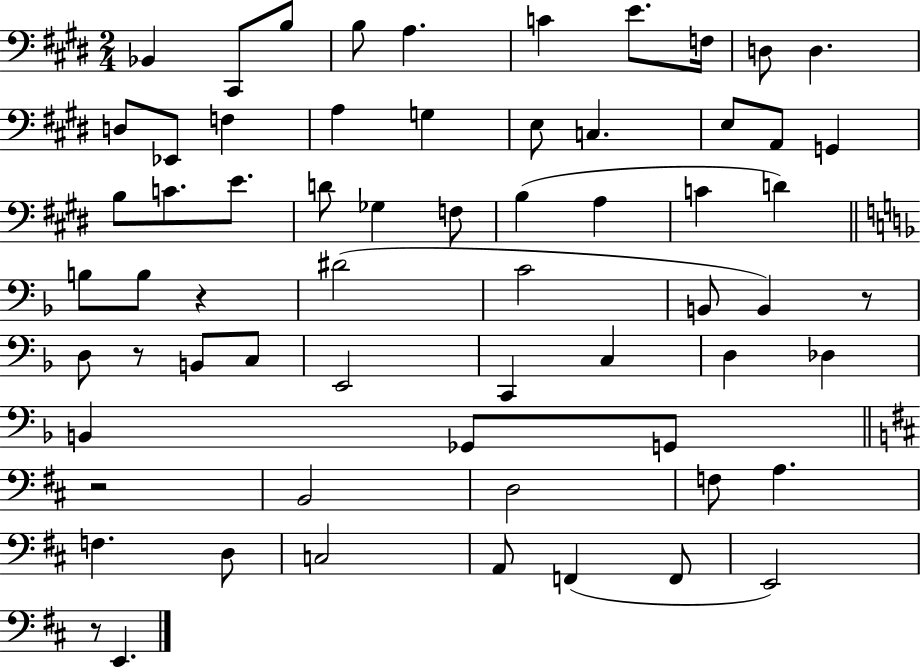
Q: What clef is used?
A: bass